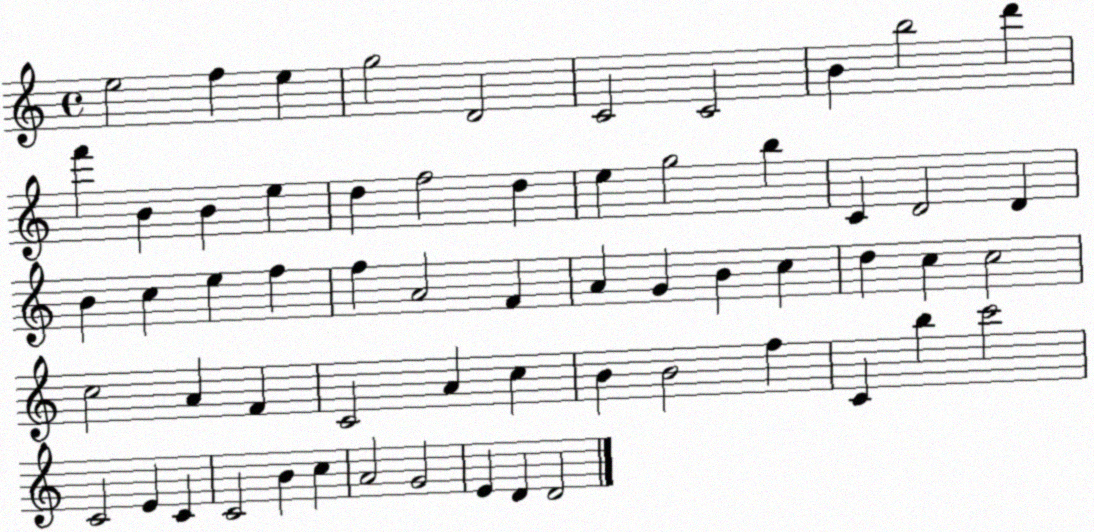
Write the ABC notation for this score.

X:1
T:
M:C
L:1/8
K:C
e4 f2 e2 | g4 D4 | C4 C4 | B2 b4 d'2 |
f'2 B2 B2 e2 | d2 f4 d2 | e2 g4 b2 | C2 D4 D2 |
B2 c2 e2 f2 | f2 A4 F2 | A2 G2 B2 c2 | d2 c2 c4 |
c4 A2 F2 | C4 A2 c2 | B2 B4 f2 | C2 b2 c'4 |
C4 E2 C2 | C4 B2 c2 | A4 G4 | E2 D2 D4 |]